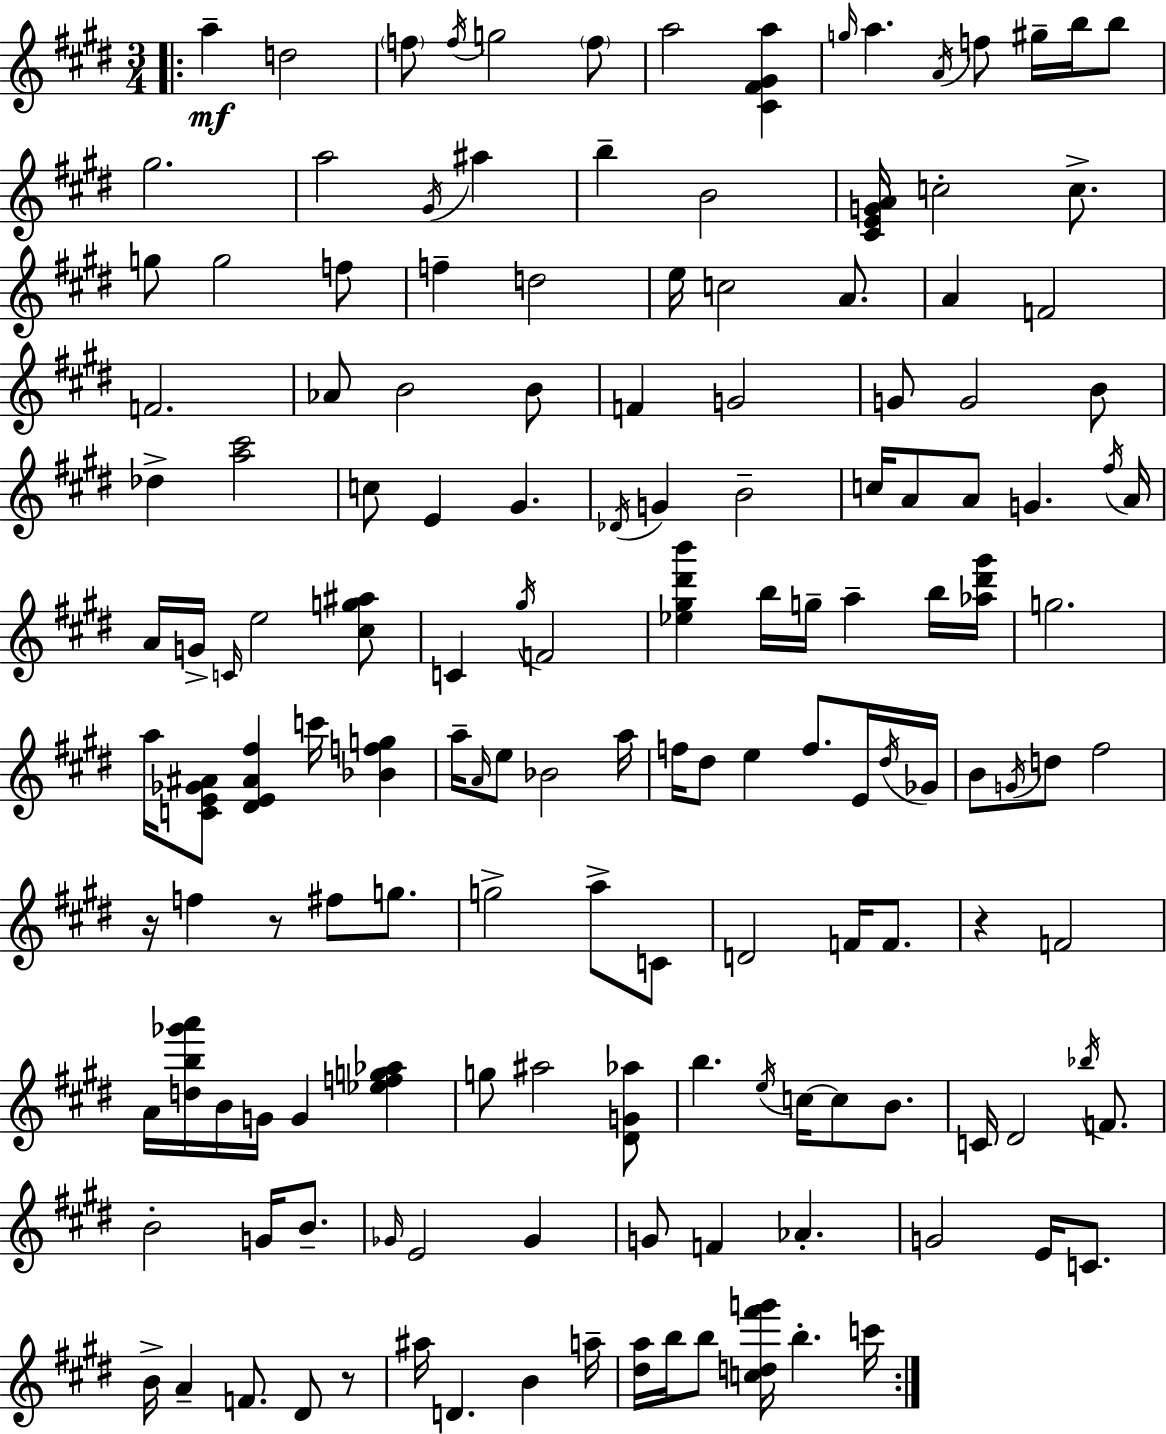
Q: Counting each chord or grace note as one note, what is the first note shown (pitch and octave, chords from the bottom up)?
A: A5